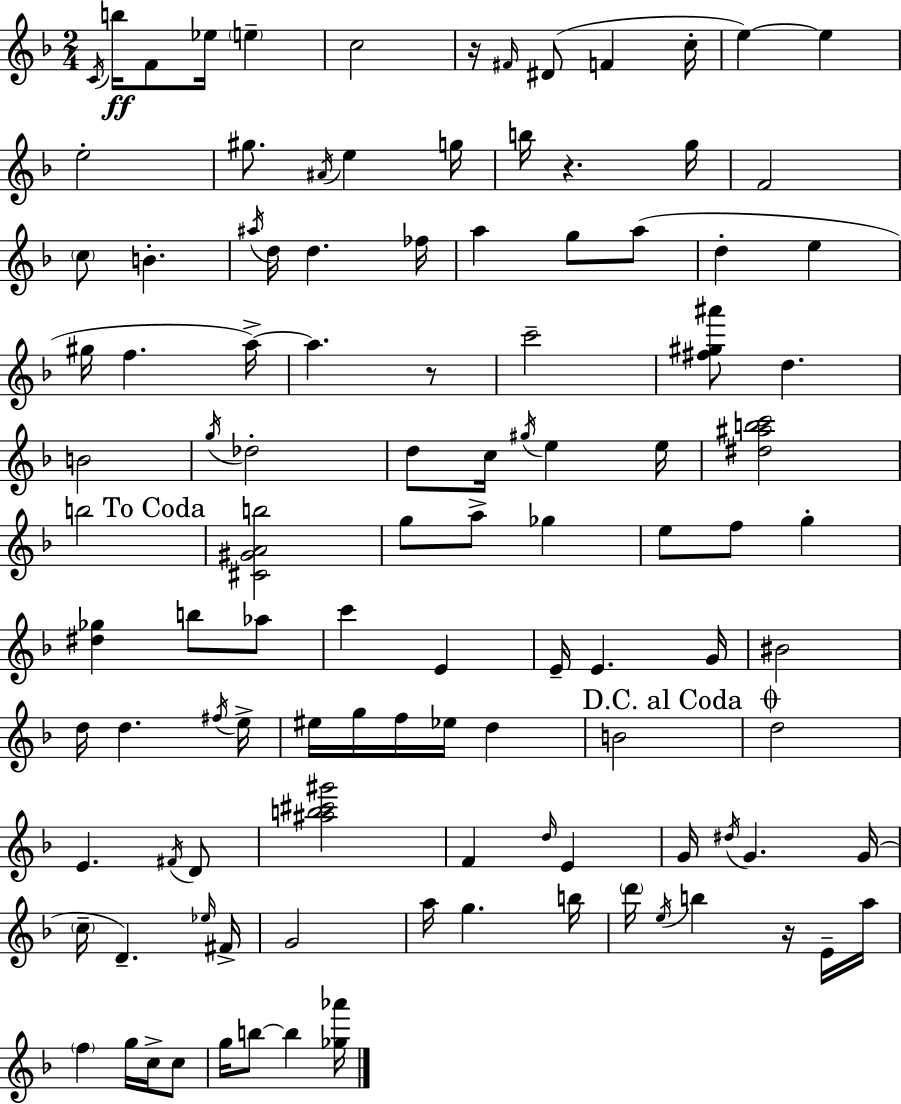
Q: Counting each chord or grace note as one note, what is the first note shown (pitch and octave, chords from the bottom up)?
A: C4